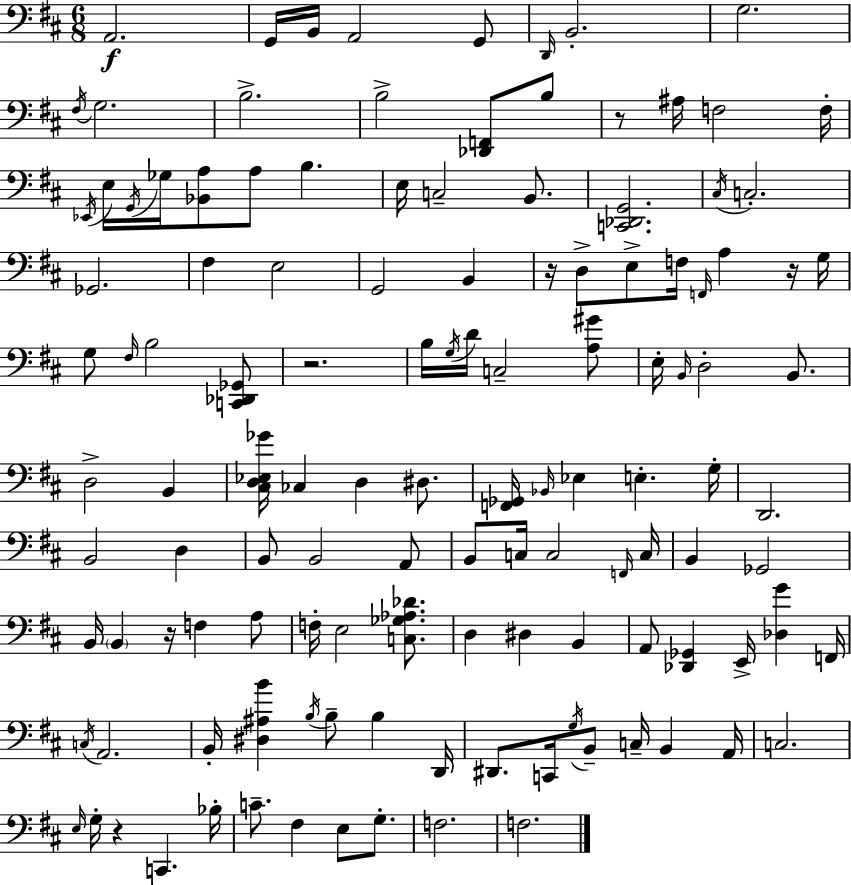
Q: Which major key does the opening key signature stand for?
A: D major